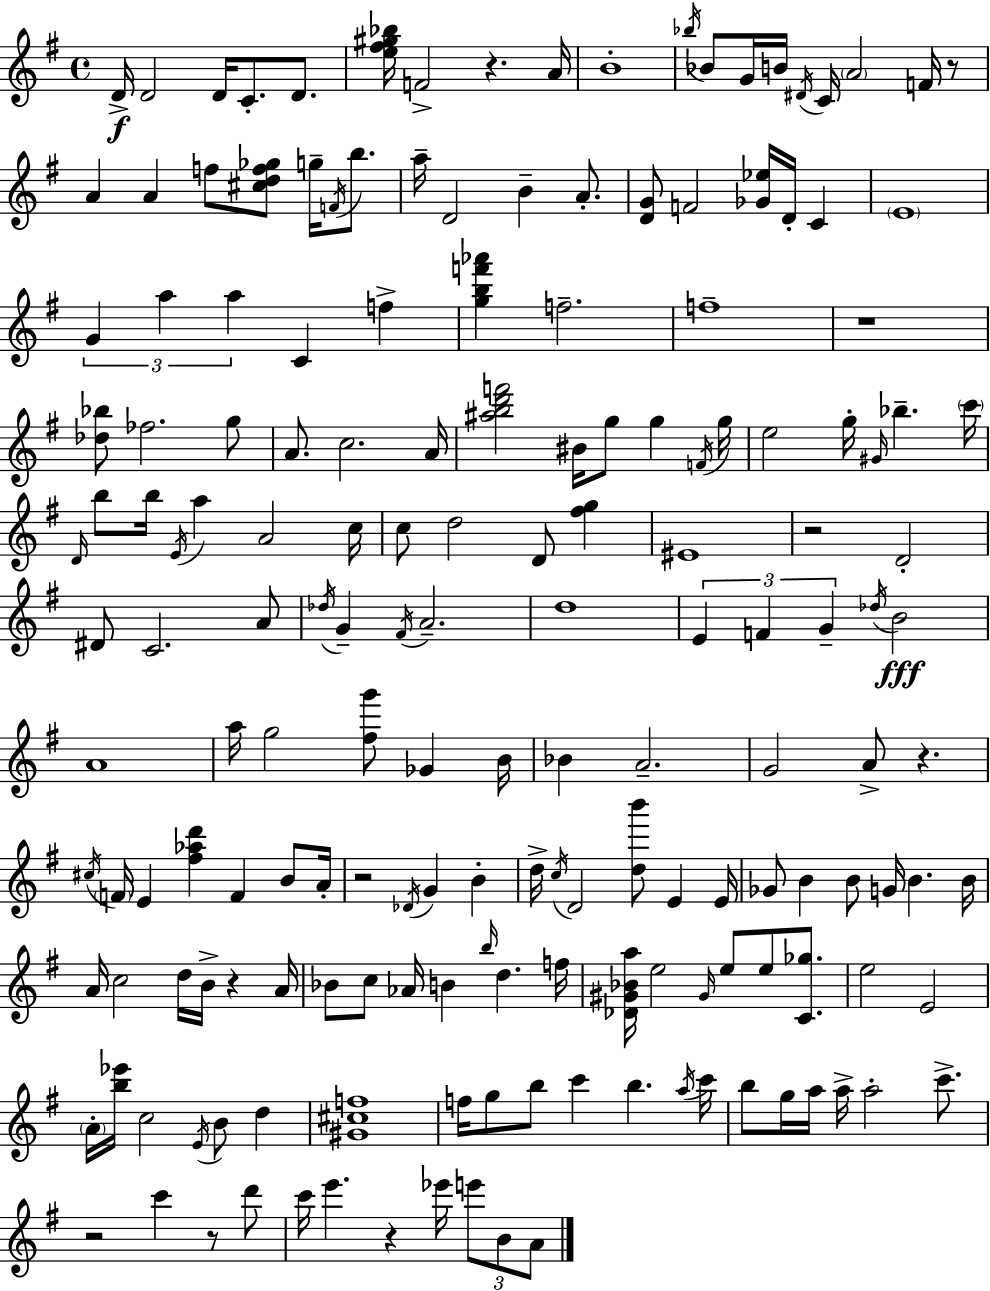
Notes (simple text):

D4/s D4/h D4/s C4/e. D4/e. [E5,F#5,G#5,Bb5]/s F4/h R/q. A4/s B4/w {Bb5/s} Bb4/e G4/s B4/s {D#4/s} C4/s A4/h F4/s R/e A4/q A4/q F5/e [C#5,D5,F5,Gb5]/e G5/s {F4/s} B5/e. A5/s D4/h B4/q A4/e. [D4,G4]/e F4/h [Gb4,Eb5]/s D4/s C4/q E4/w 3(G4/q A5/q A5/q) C4/q F5/q [G5,B5,F6,Ab6]/q F5/h. F5/w R/w [Db5,Bb5]/e Fb5/h. G5/e A4/e. C5/h. A4/s [A#5,B5,D6,F6]/h B#4/s G5/e G5/q {F4/s} G5/s E5/h G5/s {G#4/s} Bb5/q. C6/s {D4/s} B5/e B5/s {E4/s} A5/q A4/h C5/s C5/e D5/h D4/e [F#5,G5]/q E#4/w R/h D4/h D#4/e C4/h. A4/e {Db5/s} G4/q {F#4/s} A4/h. D5/w 3(E4/q F4/q G4/q) {Db5/s} B4/h A4/w A5/s G5/h [F#5,G6]/e Gb4/q B4/s Bb4/q A4/h. G4/h A4/e R/q. {C#5/s} F4/s E4/q [F#5,Ab5,D6]/q F4/q B4/e A4/s R/h {Db4/s} G4/q B4/q D5/s {C5/s} D4/h [D5,B6]/e E4/q E4/s Gb4/e B4/q B4/e G4/s B4/q. B4/s A4/s C5/h D5/s B4/s R/q A4/s Bb4/e C5/e Ab4/s B4/q {B5/s} D5/q. F5/s [Db4,G#4,Bb4,A5]/s E5/h {G#4/s} E5/e E5/e [C4,Gb5]/e. E5/h E4/h A4/s [B5,Eb6]/s C5/h {E4/s} B4/e D5/q [G#4,C#5,F5]/w F5/s G5/e B5/e C6/q B5/q. {A5/s} C6/s B5/e G5/s A5/s A5/s A5/h C6/e. R/h C6/q R/e D6/e C6/s E6/q. R/q Eb6/s 3(E6/e B4/e A4/e)